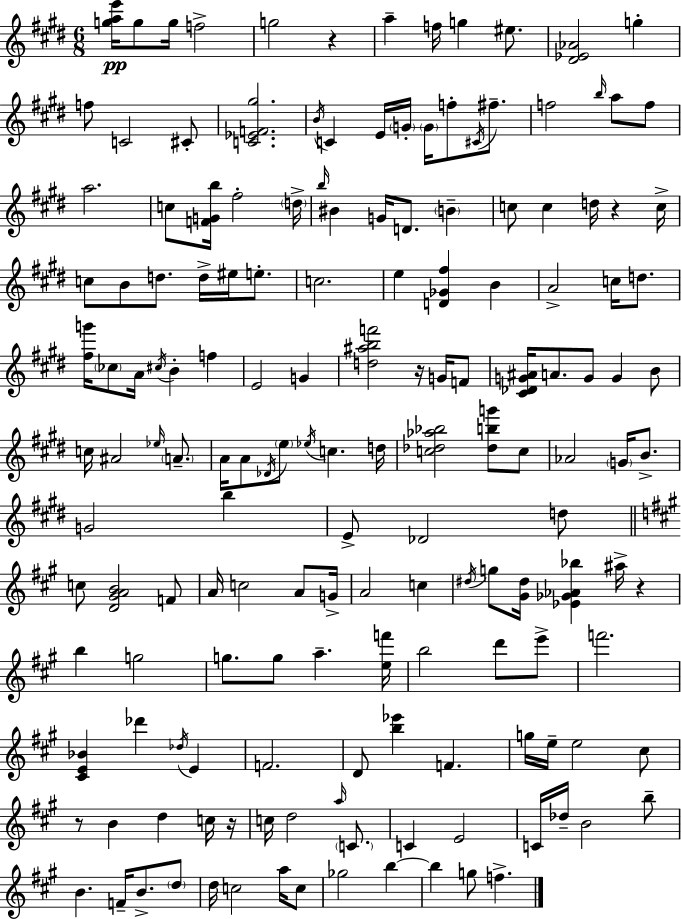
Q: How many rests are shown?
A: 6